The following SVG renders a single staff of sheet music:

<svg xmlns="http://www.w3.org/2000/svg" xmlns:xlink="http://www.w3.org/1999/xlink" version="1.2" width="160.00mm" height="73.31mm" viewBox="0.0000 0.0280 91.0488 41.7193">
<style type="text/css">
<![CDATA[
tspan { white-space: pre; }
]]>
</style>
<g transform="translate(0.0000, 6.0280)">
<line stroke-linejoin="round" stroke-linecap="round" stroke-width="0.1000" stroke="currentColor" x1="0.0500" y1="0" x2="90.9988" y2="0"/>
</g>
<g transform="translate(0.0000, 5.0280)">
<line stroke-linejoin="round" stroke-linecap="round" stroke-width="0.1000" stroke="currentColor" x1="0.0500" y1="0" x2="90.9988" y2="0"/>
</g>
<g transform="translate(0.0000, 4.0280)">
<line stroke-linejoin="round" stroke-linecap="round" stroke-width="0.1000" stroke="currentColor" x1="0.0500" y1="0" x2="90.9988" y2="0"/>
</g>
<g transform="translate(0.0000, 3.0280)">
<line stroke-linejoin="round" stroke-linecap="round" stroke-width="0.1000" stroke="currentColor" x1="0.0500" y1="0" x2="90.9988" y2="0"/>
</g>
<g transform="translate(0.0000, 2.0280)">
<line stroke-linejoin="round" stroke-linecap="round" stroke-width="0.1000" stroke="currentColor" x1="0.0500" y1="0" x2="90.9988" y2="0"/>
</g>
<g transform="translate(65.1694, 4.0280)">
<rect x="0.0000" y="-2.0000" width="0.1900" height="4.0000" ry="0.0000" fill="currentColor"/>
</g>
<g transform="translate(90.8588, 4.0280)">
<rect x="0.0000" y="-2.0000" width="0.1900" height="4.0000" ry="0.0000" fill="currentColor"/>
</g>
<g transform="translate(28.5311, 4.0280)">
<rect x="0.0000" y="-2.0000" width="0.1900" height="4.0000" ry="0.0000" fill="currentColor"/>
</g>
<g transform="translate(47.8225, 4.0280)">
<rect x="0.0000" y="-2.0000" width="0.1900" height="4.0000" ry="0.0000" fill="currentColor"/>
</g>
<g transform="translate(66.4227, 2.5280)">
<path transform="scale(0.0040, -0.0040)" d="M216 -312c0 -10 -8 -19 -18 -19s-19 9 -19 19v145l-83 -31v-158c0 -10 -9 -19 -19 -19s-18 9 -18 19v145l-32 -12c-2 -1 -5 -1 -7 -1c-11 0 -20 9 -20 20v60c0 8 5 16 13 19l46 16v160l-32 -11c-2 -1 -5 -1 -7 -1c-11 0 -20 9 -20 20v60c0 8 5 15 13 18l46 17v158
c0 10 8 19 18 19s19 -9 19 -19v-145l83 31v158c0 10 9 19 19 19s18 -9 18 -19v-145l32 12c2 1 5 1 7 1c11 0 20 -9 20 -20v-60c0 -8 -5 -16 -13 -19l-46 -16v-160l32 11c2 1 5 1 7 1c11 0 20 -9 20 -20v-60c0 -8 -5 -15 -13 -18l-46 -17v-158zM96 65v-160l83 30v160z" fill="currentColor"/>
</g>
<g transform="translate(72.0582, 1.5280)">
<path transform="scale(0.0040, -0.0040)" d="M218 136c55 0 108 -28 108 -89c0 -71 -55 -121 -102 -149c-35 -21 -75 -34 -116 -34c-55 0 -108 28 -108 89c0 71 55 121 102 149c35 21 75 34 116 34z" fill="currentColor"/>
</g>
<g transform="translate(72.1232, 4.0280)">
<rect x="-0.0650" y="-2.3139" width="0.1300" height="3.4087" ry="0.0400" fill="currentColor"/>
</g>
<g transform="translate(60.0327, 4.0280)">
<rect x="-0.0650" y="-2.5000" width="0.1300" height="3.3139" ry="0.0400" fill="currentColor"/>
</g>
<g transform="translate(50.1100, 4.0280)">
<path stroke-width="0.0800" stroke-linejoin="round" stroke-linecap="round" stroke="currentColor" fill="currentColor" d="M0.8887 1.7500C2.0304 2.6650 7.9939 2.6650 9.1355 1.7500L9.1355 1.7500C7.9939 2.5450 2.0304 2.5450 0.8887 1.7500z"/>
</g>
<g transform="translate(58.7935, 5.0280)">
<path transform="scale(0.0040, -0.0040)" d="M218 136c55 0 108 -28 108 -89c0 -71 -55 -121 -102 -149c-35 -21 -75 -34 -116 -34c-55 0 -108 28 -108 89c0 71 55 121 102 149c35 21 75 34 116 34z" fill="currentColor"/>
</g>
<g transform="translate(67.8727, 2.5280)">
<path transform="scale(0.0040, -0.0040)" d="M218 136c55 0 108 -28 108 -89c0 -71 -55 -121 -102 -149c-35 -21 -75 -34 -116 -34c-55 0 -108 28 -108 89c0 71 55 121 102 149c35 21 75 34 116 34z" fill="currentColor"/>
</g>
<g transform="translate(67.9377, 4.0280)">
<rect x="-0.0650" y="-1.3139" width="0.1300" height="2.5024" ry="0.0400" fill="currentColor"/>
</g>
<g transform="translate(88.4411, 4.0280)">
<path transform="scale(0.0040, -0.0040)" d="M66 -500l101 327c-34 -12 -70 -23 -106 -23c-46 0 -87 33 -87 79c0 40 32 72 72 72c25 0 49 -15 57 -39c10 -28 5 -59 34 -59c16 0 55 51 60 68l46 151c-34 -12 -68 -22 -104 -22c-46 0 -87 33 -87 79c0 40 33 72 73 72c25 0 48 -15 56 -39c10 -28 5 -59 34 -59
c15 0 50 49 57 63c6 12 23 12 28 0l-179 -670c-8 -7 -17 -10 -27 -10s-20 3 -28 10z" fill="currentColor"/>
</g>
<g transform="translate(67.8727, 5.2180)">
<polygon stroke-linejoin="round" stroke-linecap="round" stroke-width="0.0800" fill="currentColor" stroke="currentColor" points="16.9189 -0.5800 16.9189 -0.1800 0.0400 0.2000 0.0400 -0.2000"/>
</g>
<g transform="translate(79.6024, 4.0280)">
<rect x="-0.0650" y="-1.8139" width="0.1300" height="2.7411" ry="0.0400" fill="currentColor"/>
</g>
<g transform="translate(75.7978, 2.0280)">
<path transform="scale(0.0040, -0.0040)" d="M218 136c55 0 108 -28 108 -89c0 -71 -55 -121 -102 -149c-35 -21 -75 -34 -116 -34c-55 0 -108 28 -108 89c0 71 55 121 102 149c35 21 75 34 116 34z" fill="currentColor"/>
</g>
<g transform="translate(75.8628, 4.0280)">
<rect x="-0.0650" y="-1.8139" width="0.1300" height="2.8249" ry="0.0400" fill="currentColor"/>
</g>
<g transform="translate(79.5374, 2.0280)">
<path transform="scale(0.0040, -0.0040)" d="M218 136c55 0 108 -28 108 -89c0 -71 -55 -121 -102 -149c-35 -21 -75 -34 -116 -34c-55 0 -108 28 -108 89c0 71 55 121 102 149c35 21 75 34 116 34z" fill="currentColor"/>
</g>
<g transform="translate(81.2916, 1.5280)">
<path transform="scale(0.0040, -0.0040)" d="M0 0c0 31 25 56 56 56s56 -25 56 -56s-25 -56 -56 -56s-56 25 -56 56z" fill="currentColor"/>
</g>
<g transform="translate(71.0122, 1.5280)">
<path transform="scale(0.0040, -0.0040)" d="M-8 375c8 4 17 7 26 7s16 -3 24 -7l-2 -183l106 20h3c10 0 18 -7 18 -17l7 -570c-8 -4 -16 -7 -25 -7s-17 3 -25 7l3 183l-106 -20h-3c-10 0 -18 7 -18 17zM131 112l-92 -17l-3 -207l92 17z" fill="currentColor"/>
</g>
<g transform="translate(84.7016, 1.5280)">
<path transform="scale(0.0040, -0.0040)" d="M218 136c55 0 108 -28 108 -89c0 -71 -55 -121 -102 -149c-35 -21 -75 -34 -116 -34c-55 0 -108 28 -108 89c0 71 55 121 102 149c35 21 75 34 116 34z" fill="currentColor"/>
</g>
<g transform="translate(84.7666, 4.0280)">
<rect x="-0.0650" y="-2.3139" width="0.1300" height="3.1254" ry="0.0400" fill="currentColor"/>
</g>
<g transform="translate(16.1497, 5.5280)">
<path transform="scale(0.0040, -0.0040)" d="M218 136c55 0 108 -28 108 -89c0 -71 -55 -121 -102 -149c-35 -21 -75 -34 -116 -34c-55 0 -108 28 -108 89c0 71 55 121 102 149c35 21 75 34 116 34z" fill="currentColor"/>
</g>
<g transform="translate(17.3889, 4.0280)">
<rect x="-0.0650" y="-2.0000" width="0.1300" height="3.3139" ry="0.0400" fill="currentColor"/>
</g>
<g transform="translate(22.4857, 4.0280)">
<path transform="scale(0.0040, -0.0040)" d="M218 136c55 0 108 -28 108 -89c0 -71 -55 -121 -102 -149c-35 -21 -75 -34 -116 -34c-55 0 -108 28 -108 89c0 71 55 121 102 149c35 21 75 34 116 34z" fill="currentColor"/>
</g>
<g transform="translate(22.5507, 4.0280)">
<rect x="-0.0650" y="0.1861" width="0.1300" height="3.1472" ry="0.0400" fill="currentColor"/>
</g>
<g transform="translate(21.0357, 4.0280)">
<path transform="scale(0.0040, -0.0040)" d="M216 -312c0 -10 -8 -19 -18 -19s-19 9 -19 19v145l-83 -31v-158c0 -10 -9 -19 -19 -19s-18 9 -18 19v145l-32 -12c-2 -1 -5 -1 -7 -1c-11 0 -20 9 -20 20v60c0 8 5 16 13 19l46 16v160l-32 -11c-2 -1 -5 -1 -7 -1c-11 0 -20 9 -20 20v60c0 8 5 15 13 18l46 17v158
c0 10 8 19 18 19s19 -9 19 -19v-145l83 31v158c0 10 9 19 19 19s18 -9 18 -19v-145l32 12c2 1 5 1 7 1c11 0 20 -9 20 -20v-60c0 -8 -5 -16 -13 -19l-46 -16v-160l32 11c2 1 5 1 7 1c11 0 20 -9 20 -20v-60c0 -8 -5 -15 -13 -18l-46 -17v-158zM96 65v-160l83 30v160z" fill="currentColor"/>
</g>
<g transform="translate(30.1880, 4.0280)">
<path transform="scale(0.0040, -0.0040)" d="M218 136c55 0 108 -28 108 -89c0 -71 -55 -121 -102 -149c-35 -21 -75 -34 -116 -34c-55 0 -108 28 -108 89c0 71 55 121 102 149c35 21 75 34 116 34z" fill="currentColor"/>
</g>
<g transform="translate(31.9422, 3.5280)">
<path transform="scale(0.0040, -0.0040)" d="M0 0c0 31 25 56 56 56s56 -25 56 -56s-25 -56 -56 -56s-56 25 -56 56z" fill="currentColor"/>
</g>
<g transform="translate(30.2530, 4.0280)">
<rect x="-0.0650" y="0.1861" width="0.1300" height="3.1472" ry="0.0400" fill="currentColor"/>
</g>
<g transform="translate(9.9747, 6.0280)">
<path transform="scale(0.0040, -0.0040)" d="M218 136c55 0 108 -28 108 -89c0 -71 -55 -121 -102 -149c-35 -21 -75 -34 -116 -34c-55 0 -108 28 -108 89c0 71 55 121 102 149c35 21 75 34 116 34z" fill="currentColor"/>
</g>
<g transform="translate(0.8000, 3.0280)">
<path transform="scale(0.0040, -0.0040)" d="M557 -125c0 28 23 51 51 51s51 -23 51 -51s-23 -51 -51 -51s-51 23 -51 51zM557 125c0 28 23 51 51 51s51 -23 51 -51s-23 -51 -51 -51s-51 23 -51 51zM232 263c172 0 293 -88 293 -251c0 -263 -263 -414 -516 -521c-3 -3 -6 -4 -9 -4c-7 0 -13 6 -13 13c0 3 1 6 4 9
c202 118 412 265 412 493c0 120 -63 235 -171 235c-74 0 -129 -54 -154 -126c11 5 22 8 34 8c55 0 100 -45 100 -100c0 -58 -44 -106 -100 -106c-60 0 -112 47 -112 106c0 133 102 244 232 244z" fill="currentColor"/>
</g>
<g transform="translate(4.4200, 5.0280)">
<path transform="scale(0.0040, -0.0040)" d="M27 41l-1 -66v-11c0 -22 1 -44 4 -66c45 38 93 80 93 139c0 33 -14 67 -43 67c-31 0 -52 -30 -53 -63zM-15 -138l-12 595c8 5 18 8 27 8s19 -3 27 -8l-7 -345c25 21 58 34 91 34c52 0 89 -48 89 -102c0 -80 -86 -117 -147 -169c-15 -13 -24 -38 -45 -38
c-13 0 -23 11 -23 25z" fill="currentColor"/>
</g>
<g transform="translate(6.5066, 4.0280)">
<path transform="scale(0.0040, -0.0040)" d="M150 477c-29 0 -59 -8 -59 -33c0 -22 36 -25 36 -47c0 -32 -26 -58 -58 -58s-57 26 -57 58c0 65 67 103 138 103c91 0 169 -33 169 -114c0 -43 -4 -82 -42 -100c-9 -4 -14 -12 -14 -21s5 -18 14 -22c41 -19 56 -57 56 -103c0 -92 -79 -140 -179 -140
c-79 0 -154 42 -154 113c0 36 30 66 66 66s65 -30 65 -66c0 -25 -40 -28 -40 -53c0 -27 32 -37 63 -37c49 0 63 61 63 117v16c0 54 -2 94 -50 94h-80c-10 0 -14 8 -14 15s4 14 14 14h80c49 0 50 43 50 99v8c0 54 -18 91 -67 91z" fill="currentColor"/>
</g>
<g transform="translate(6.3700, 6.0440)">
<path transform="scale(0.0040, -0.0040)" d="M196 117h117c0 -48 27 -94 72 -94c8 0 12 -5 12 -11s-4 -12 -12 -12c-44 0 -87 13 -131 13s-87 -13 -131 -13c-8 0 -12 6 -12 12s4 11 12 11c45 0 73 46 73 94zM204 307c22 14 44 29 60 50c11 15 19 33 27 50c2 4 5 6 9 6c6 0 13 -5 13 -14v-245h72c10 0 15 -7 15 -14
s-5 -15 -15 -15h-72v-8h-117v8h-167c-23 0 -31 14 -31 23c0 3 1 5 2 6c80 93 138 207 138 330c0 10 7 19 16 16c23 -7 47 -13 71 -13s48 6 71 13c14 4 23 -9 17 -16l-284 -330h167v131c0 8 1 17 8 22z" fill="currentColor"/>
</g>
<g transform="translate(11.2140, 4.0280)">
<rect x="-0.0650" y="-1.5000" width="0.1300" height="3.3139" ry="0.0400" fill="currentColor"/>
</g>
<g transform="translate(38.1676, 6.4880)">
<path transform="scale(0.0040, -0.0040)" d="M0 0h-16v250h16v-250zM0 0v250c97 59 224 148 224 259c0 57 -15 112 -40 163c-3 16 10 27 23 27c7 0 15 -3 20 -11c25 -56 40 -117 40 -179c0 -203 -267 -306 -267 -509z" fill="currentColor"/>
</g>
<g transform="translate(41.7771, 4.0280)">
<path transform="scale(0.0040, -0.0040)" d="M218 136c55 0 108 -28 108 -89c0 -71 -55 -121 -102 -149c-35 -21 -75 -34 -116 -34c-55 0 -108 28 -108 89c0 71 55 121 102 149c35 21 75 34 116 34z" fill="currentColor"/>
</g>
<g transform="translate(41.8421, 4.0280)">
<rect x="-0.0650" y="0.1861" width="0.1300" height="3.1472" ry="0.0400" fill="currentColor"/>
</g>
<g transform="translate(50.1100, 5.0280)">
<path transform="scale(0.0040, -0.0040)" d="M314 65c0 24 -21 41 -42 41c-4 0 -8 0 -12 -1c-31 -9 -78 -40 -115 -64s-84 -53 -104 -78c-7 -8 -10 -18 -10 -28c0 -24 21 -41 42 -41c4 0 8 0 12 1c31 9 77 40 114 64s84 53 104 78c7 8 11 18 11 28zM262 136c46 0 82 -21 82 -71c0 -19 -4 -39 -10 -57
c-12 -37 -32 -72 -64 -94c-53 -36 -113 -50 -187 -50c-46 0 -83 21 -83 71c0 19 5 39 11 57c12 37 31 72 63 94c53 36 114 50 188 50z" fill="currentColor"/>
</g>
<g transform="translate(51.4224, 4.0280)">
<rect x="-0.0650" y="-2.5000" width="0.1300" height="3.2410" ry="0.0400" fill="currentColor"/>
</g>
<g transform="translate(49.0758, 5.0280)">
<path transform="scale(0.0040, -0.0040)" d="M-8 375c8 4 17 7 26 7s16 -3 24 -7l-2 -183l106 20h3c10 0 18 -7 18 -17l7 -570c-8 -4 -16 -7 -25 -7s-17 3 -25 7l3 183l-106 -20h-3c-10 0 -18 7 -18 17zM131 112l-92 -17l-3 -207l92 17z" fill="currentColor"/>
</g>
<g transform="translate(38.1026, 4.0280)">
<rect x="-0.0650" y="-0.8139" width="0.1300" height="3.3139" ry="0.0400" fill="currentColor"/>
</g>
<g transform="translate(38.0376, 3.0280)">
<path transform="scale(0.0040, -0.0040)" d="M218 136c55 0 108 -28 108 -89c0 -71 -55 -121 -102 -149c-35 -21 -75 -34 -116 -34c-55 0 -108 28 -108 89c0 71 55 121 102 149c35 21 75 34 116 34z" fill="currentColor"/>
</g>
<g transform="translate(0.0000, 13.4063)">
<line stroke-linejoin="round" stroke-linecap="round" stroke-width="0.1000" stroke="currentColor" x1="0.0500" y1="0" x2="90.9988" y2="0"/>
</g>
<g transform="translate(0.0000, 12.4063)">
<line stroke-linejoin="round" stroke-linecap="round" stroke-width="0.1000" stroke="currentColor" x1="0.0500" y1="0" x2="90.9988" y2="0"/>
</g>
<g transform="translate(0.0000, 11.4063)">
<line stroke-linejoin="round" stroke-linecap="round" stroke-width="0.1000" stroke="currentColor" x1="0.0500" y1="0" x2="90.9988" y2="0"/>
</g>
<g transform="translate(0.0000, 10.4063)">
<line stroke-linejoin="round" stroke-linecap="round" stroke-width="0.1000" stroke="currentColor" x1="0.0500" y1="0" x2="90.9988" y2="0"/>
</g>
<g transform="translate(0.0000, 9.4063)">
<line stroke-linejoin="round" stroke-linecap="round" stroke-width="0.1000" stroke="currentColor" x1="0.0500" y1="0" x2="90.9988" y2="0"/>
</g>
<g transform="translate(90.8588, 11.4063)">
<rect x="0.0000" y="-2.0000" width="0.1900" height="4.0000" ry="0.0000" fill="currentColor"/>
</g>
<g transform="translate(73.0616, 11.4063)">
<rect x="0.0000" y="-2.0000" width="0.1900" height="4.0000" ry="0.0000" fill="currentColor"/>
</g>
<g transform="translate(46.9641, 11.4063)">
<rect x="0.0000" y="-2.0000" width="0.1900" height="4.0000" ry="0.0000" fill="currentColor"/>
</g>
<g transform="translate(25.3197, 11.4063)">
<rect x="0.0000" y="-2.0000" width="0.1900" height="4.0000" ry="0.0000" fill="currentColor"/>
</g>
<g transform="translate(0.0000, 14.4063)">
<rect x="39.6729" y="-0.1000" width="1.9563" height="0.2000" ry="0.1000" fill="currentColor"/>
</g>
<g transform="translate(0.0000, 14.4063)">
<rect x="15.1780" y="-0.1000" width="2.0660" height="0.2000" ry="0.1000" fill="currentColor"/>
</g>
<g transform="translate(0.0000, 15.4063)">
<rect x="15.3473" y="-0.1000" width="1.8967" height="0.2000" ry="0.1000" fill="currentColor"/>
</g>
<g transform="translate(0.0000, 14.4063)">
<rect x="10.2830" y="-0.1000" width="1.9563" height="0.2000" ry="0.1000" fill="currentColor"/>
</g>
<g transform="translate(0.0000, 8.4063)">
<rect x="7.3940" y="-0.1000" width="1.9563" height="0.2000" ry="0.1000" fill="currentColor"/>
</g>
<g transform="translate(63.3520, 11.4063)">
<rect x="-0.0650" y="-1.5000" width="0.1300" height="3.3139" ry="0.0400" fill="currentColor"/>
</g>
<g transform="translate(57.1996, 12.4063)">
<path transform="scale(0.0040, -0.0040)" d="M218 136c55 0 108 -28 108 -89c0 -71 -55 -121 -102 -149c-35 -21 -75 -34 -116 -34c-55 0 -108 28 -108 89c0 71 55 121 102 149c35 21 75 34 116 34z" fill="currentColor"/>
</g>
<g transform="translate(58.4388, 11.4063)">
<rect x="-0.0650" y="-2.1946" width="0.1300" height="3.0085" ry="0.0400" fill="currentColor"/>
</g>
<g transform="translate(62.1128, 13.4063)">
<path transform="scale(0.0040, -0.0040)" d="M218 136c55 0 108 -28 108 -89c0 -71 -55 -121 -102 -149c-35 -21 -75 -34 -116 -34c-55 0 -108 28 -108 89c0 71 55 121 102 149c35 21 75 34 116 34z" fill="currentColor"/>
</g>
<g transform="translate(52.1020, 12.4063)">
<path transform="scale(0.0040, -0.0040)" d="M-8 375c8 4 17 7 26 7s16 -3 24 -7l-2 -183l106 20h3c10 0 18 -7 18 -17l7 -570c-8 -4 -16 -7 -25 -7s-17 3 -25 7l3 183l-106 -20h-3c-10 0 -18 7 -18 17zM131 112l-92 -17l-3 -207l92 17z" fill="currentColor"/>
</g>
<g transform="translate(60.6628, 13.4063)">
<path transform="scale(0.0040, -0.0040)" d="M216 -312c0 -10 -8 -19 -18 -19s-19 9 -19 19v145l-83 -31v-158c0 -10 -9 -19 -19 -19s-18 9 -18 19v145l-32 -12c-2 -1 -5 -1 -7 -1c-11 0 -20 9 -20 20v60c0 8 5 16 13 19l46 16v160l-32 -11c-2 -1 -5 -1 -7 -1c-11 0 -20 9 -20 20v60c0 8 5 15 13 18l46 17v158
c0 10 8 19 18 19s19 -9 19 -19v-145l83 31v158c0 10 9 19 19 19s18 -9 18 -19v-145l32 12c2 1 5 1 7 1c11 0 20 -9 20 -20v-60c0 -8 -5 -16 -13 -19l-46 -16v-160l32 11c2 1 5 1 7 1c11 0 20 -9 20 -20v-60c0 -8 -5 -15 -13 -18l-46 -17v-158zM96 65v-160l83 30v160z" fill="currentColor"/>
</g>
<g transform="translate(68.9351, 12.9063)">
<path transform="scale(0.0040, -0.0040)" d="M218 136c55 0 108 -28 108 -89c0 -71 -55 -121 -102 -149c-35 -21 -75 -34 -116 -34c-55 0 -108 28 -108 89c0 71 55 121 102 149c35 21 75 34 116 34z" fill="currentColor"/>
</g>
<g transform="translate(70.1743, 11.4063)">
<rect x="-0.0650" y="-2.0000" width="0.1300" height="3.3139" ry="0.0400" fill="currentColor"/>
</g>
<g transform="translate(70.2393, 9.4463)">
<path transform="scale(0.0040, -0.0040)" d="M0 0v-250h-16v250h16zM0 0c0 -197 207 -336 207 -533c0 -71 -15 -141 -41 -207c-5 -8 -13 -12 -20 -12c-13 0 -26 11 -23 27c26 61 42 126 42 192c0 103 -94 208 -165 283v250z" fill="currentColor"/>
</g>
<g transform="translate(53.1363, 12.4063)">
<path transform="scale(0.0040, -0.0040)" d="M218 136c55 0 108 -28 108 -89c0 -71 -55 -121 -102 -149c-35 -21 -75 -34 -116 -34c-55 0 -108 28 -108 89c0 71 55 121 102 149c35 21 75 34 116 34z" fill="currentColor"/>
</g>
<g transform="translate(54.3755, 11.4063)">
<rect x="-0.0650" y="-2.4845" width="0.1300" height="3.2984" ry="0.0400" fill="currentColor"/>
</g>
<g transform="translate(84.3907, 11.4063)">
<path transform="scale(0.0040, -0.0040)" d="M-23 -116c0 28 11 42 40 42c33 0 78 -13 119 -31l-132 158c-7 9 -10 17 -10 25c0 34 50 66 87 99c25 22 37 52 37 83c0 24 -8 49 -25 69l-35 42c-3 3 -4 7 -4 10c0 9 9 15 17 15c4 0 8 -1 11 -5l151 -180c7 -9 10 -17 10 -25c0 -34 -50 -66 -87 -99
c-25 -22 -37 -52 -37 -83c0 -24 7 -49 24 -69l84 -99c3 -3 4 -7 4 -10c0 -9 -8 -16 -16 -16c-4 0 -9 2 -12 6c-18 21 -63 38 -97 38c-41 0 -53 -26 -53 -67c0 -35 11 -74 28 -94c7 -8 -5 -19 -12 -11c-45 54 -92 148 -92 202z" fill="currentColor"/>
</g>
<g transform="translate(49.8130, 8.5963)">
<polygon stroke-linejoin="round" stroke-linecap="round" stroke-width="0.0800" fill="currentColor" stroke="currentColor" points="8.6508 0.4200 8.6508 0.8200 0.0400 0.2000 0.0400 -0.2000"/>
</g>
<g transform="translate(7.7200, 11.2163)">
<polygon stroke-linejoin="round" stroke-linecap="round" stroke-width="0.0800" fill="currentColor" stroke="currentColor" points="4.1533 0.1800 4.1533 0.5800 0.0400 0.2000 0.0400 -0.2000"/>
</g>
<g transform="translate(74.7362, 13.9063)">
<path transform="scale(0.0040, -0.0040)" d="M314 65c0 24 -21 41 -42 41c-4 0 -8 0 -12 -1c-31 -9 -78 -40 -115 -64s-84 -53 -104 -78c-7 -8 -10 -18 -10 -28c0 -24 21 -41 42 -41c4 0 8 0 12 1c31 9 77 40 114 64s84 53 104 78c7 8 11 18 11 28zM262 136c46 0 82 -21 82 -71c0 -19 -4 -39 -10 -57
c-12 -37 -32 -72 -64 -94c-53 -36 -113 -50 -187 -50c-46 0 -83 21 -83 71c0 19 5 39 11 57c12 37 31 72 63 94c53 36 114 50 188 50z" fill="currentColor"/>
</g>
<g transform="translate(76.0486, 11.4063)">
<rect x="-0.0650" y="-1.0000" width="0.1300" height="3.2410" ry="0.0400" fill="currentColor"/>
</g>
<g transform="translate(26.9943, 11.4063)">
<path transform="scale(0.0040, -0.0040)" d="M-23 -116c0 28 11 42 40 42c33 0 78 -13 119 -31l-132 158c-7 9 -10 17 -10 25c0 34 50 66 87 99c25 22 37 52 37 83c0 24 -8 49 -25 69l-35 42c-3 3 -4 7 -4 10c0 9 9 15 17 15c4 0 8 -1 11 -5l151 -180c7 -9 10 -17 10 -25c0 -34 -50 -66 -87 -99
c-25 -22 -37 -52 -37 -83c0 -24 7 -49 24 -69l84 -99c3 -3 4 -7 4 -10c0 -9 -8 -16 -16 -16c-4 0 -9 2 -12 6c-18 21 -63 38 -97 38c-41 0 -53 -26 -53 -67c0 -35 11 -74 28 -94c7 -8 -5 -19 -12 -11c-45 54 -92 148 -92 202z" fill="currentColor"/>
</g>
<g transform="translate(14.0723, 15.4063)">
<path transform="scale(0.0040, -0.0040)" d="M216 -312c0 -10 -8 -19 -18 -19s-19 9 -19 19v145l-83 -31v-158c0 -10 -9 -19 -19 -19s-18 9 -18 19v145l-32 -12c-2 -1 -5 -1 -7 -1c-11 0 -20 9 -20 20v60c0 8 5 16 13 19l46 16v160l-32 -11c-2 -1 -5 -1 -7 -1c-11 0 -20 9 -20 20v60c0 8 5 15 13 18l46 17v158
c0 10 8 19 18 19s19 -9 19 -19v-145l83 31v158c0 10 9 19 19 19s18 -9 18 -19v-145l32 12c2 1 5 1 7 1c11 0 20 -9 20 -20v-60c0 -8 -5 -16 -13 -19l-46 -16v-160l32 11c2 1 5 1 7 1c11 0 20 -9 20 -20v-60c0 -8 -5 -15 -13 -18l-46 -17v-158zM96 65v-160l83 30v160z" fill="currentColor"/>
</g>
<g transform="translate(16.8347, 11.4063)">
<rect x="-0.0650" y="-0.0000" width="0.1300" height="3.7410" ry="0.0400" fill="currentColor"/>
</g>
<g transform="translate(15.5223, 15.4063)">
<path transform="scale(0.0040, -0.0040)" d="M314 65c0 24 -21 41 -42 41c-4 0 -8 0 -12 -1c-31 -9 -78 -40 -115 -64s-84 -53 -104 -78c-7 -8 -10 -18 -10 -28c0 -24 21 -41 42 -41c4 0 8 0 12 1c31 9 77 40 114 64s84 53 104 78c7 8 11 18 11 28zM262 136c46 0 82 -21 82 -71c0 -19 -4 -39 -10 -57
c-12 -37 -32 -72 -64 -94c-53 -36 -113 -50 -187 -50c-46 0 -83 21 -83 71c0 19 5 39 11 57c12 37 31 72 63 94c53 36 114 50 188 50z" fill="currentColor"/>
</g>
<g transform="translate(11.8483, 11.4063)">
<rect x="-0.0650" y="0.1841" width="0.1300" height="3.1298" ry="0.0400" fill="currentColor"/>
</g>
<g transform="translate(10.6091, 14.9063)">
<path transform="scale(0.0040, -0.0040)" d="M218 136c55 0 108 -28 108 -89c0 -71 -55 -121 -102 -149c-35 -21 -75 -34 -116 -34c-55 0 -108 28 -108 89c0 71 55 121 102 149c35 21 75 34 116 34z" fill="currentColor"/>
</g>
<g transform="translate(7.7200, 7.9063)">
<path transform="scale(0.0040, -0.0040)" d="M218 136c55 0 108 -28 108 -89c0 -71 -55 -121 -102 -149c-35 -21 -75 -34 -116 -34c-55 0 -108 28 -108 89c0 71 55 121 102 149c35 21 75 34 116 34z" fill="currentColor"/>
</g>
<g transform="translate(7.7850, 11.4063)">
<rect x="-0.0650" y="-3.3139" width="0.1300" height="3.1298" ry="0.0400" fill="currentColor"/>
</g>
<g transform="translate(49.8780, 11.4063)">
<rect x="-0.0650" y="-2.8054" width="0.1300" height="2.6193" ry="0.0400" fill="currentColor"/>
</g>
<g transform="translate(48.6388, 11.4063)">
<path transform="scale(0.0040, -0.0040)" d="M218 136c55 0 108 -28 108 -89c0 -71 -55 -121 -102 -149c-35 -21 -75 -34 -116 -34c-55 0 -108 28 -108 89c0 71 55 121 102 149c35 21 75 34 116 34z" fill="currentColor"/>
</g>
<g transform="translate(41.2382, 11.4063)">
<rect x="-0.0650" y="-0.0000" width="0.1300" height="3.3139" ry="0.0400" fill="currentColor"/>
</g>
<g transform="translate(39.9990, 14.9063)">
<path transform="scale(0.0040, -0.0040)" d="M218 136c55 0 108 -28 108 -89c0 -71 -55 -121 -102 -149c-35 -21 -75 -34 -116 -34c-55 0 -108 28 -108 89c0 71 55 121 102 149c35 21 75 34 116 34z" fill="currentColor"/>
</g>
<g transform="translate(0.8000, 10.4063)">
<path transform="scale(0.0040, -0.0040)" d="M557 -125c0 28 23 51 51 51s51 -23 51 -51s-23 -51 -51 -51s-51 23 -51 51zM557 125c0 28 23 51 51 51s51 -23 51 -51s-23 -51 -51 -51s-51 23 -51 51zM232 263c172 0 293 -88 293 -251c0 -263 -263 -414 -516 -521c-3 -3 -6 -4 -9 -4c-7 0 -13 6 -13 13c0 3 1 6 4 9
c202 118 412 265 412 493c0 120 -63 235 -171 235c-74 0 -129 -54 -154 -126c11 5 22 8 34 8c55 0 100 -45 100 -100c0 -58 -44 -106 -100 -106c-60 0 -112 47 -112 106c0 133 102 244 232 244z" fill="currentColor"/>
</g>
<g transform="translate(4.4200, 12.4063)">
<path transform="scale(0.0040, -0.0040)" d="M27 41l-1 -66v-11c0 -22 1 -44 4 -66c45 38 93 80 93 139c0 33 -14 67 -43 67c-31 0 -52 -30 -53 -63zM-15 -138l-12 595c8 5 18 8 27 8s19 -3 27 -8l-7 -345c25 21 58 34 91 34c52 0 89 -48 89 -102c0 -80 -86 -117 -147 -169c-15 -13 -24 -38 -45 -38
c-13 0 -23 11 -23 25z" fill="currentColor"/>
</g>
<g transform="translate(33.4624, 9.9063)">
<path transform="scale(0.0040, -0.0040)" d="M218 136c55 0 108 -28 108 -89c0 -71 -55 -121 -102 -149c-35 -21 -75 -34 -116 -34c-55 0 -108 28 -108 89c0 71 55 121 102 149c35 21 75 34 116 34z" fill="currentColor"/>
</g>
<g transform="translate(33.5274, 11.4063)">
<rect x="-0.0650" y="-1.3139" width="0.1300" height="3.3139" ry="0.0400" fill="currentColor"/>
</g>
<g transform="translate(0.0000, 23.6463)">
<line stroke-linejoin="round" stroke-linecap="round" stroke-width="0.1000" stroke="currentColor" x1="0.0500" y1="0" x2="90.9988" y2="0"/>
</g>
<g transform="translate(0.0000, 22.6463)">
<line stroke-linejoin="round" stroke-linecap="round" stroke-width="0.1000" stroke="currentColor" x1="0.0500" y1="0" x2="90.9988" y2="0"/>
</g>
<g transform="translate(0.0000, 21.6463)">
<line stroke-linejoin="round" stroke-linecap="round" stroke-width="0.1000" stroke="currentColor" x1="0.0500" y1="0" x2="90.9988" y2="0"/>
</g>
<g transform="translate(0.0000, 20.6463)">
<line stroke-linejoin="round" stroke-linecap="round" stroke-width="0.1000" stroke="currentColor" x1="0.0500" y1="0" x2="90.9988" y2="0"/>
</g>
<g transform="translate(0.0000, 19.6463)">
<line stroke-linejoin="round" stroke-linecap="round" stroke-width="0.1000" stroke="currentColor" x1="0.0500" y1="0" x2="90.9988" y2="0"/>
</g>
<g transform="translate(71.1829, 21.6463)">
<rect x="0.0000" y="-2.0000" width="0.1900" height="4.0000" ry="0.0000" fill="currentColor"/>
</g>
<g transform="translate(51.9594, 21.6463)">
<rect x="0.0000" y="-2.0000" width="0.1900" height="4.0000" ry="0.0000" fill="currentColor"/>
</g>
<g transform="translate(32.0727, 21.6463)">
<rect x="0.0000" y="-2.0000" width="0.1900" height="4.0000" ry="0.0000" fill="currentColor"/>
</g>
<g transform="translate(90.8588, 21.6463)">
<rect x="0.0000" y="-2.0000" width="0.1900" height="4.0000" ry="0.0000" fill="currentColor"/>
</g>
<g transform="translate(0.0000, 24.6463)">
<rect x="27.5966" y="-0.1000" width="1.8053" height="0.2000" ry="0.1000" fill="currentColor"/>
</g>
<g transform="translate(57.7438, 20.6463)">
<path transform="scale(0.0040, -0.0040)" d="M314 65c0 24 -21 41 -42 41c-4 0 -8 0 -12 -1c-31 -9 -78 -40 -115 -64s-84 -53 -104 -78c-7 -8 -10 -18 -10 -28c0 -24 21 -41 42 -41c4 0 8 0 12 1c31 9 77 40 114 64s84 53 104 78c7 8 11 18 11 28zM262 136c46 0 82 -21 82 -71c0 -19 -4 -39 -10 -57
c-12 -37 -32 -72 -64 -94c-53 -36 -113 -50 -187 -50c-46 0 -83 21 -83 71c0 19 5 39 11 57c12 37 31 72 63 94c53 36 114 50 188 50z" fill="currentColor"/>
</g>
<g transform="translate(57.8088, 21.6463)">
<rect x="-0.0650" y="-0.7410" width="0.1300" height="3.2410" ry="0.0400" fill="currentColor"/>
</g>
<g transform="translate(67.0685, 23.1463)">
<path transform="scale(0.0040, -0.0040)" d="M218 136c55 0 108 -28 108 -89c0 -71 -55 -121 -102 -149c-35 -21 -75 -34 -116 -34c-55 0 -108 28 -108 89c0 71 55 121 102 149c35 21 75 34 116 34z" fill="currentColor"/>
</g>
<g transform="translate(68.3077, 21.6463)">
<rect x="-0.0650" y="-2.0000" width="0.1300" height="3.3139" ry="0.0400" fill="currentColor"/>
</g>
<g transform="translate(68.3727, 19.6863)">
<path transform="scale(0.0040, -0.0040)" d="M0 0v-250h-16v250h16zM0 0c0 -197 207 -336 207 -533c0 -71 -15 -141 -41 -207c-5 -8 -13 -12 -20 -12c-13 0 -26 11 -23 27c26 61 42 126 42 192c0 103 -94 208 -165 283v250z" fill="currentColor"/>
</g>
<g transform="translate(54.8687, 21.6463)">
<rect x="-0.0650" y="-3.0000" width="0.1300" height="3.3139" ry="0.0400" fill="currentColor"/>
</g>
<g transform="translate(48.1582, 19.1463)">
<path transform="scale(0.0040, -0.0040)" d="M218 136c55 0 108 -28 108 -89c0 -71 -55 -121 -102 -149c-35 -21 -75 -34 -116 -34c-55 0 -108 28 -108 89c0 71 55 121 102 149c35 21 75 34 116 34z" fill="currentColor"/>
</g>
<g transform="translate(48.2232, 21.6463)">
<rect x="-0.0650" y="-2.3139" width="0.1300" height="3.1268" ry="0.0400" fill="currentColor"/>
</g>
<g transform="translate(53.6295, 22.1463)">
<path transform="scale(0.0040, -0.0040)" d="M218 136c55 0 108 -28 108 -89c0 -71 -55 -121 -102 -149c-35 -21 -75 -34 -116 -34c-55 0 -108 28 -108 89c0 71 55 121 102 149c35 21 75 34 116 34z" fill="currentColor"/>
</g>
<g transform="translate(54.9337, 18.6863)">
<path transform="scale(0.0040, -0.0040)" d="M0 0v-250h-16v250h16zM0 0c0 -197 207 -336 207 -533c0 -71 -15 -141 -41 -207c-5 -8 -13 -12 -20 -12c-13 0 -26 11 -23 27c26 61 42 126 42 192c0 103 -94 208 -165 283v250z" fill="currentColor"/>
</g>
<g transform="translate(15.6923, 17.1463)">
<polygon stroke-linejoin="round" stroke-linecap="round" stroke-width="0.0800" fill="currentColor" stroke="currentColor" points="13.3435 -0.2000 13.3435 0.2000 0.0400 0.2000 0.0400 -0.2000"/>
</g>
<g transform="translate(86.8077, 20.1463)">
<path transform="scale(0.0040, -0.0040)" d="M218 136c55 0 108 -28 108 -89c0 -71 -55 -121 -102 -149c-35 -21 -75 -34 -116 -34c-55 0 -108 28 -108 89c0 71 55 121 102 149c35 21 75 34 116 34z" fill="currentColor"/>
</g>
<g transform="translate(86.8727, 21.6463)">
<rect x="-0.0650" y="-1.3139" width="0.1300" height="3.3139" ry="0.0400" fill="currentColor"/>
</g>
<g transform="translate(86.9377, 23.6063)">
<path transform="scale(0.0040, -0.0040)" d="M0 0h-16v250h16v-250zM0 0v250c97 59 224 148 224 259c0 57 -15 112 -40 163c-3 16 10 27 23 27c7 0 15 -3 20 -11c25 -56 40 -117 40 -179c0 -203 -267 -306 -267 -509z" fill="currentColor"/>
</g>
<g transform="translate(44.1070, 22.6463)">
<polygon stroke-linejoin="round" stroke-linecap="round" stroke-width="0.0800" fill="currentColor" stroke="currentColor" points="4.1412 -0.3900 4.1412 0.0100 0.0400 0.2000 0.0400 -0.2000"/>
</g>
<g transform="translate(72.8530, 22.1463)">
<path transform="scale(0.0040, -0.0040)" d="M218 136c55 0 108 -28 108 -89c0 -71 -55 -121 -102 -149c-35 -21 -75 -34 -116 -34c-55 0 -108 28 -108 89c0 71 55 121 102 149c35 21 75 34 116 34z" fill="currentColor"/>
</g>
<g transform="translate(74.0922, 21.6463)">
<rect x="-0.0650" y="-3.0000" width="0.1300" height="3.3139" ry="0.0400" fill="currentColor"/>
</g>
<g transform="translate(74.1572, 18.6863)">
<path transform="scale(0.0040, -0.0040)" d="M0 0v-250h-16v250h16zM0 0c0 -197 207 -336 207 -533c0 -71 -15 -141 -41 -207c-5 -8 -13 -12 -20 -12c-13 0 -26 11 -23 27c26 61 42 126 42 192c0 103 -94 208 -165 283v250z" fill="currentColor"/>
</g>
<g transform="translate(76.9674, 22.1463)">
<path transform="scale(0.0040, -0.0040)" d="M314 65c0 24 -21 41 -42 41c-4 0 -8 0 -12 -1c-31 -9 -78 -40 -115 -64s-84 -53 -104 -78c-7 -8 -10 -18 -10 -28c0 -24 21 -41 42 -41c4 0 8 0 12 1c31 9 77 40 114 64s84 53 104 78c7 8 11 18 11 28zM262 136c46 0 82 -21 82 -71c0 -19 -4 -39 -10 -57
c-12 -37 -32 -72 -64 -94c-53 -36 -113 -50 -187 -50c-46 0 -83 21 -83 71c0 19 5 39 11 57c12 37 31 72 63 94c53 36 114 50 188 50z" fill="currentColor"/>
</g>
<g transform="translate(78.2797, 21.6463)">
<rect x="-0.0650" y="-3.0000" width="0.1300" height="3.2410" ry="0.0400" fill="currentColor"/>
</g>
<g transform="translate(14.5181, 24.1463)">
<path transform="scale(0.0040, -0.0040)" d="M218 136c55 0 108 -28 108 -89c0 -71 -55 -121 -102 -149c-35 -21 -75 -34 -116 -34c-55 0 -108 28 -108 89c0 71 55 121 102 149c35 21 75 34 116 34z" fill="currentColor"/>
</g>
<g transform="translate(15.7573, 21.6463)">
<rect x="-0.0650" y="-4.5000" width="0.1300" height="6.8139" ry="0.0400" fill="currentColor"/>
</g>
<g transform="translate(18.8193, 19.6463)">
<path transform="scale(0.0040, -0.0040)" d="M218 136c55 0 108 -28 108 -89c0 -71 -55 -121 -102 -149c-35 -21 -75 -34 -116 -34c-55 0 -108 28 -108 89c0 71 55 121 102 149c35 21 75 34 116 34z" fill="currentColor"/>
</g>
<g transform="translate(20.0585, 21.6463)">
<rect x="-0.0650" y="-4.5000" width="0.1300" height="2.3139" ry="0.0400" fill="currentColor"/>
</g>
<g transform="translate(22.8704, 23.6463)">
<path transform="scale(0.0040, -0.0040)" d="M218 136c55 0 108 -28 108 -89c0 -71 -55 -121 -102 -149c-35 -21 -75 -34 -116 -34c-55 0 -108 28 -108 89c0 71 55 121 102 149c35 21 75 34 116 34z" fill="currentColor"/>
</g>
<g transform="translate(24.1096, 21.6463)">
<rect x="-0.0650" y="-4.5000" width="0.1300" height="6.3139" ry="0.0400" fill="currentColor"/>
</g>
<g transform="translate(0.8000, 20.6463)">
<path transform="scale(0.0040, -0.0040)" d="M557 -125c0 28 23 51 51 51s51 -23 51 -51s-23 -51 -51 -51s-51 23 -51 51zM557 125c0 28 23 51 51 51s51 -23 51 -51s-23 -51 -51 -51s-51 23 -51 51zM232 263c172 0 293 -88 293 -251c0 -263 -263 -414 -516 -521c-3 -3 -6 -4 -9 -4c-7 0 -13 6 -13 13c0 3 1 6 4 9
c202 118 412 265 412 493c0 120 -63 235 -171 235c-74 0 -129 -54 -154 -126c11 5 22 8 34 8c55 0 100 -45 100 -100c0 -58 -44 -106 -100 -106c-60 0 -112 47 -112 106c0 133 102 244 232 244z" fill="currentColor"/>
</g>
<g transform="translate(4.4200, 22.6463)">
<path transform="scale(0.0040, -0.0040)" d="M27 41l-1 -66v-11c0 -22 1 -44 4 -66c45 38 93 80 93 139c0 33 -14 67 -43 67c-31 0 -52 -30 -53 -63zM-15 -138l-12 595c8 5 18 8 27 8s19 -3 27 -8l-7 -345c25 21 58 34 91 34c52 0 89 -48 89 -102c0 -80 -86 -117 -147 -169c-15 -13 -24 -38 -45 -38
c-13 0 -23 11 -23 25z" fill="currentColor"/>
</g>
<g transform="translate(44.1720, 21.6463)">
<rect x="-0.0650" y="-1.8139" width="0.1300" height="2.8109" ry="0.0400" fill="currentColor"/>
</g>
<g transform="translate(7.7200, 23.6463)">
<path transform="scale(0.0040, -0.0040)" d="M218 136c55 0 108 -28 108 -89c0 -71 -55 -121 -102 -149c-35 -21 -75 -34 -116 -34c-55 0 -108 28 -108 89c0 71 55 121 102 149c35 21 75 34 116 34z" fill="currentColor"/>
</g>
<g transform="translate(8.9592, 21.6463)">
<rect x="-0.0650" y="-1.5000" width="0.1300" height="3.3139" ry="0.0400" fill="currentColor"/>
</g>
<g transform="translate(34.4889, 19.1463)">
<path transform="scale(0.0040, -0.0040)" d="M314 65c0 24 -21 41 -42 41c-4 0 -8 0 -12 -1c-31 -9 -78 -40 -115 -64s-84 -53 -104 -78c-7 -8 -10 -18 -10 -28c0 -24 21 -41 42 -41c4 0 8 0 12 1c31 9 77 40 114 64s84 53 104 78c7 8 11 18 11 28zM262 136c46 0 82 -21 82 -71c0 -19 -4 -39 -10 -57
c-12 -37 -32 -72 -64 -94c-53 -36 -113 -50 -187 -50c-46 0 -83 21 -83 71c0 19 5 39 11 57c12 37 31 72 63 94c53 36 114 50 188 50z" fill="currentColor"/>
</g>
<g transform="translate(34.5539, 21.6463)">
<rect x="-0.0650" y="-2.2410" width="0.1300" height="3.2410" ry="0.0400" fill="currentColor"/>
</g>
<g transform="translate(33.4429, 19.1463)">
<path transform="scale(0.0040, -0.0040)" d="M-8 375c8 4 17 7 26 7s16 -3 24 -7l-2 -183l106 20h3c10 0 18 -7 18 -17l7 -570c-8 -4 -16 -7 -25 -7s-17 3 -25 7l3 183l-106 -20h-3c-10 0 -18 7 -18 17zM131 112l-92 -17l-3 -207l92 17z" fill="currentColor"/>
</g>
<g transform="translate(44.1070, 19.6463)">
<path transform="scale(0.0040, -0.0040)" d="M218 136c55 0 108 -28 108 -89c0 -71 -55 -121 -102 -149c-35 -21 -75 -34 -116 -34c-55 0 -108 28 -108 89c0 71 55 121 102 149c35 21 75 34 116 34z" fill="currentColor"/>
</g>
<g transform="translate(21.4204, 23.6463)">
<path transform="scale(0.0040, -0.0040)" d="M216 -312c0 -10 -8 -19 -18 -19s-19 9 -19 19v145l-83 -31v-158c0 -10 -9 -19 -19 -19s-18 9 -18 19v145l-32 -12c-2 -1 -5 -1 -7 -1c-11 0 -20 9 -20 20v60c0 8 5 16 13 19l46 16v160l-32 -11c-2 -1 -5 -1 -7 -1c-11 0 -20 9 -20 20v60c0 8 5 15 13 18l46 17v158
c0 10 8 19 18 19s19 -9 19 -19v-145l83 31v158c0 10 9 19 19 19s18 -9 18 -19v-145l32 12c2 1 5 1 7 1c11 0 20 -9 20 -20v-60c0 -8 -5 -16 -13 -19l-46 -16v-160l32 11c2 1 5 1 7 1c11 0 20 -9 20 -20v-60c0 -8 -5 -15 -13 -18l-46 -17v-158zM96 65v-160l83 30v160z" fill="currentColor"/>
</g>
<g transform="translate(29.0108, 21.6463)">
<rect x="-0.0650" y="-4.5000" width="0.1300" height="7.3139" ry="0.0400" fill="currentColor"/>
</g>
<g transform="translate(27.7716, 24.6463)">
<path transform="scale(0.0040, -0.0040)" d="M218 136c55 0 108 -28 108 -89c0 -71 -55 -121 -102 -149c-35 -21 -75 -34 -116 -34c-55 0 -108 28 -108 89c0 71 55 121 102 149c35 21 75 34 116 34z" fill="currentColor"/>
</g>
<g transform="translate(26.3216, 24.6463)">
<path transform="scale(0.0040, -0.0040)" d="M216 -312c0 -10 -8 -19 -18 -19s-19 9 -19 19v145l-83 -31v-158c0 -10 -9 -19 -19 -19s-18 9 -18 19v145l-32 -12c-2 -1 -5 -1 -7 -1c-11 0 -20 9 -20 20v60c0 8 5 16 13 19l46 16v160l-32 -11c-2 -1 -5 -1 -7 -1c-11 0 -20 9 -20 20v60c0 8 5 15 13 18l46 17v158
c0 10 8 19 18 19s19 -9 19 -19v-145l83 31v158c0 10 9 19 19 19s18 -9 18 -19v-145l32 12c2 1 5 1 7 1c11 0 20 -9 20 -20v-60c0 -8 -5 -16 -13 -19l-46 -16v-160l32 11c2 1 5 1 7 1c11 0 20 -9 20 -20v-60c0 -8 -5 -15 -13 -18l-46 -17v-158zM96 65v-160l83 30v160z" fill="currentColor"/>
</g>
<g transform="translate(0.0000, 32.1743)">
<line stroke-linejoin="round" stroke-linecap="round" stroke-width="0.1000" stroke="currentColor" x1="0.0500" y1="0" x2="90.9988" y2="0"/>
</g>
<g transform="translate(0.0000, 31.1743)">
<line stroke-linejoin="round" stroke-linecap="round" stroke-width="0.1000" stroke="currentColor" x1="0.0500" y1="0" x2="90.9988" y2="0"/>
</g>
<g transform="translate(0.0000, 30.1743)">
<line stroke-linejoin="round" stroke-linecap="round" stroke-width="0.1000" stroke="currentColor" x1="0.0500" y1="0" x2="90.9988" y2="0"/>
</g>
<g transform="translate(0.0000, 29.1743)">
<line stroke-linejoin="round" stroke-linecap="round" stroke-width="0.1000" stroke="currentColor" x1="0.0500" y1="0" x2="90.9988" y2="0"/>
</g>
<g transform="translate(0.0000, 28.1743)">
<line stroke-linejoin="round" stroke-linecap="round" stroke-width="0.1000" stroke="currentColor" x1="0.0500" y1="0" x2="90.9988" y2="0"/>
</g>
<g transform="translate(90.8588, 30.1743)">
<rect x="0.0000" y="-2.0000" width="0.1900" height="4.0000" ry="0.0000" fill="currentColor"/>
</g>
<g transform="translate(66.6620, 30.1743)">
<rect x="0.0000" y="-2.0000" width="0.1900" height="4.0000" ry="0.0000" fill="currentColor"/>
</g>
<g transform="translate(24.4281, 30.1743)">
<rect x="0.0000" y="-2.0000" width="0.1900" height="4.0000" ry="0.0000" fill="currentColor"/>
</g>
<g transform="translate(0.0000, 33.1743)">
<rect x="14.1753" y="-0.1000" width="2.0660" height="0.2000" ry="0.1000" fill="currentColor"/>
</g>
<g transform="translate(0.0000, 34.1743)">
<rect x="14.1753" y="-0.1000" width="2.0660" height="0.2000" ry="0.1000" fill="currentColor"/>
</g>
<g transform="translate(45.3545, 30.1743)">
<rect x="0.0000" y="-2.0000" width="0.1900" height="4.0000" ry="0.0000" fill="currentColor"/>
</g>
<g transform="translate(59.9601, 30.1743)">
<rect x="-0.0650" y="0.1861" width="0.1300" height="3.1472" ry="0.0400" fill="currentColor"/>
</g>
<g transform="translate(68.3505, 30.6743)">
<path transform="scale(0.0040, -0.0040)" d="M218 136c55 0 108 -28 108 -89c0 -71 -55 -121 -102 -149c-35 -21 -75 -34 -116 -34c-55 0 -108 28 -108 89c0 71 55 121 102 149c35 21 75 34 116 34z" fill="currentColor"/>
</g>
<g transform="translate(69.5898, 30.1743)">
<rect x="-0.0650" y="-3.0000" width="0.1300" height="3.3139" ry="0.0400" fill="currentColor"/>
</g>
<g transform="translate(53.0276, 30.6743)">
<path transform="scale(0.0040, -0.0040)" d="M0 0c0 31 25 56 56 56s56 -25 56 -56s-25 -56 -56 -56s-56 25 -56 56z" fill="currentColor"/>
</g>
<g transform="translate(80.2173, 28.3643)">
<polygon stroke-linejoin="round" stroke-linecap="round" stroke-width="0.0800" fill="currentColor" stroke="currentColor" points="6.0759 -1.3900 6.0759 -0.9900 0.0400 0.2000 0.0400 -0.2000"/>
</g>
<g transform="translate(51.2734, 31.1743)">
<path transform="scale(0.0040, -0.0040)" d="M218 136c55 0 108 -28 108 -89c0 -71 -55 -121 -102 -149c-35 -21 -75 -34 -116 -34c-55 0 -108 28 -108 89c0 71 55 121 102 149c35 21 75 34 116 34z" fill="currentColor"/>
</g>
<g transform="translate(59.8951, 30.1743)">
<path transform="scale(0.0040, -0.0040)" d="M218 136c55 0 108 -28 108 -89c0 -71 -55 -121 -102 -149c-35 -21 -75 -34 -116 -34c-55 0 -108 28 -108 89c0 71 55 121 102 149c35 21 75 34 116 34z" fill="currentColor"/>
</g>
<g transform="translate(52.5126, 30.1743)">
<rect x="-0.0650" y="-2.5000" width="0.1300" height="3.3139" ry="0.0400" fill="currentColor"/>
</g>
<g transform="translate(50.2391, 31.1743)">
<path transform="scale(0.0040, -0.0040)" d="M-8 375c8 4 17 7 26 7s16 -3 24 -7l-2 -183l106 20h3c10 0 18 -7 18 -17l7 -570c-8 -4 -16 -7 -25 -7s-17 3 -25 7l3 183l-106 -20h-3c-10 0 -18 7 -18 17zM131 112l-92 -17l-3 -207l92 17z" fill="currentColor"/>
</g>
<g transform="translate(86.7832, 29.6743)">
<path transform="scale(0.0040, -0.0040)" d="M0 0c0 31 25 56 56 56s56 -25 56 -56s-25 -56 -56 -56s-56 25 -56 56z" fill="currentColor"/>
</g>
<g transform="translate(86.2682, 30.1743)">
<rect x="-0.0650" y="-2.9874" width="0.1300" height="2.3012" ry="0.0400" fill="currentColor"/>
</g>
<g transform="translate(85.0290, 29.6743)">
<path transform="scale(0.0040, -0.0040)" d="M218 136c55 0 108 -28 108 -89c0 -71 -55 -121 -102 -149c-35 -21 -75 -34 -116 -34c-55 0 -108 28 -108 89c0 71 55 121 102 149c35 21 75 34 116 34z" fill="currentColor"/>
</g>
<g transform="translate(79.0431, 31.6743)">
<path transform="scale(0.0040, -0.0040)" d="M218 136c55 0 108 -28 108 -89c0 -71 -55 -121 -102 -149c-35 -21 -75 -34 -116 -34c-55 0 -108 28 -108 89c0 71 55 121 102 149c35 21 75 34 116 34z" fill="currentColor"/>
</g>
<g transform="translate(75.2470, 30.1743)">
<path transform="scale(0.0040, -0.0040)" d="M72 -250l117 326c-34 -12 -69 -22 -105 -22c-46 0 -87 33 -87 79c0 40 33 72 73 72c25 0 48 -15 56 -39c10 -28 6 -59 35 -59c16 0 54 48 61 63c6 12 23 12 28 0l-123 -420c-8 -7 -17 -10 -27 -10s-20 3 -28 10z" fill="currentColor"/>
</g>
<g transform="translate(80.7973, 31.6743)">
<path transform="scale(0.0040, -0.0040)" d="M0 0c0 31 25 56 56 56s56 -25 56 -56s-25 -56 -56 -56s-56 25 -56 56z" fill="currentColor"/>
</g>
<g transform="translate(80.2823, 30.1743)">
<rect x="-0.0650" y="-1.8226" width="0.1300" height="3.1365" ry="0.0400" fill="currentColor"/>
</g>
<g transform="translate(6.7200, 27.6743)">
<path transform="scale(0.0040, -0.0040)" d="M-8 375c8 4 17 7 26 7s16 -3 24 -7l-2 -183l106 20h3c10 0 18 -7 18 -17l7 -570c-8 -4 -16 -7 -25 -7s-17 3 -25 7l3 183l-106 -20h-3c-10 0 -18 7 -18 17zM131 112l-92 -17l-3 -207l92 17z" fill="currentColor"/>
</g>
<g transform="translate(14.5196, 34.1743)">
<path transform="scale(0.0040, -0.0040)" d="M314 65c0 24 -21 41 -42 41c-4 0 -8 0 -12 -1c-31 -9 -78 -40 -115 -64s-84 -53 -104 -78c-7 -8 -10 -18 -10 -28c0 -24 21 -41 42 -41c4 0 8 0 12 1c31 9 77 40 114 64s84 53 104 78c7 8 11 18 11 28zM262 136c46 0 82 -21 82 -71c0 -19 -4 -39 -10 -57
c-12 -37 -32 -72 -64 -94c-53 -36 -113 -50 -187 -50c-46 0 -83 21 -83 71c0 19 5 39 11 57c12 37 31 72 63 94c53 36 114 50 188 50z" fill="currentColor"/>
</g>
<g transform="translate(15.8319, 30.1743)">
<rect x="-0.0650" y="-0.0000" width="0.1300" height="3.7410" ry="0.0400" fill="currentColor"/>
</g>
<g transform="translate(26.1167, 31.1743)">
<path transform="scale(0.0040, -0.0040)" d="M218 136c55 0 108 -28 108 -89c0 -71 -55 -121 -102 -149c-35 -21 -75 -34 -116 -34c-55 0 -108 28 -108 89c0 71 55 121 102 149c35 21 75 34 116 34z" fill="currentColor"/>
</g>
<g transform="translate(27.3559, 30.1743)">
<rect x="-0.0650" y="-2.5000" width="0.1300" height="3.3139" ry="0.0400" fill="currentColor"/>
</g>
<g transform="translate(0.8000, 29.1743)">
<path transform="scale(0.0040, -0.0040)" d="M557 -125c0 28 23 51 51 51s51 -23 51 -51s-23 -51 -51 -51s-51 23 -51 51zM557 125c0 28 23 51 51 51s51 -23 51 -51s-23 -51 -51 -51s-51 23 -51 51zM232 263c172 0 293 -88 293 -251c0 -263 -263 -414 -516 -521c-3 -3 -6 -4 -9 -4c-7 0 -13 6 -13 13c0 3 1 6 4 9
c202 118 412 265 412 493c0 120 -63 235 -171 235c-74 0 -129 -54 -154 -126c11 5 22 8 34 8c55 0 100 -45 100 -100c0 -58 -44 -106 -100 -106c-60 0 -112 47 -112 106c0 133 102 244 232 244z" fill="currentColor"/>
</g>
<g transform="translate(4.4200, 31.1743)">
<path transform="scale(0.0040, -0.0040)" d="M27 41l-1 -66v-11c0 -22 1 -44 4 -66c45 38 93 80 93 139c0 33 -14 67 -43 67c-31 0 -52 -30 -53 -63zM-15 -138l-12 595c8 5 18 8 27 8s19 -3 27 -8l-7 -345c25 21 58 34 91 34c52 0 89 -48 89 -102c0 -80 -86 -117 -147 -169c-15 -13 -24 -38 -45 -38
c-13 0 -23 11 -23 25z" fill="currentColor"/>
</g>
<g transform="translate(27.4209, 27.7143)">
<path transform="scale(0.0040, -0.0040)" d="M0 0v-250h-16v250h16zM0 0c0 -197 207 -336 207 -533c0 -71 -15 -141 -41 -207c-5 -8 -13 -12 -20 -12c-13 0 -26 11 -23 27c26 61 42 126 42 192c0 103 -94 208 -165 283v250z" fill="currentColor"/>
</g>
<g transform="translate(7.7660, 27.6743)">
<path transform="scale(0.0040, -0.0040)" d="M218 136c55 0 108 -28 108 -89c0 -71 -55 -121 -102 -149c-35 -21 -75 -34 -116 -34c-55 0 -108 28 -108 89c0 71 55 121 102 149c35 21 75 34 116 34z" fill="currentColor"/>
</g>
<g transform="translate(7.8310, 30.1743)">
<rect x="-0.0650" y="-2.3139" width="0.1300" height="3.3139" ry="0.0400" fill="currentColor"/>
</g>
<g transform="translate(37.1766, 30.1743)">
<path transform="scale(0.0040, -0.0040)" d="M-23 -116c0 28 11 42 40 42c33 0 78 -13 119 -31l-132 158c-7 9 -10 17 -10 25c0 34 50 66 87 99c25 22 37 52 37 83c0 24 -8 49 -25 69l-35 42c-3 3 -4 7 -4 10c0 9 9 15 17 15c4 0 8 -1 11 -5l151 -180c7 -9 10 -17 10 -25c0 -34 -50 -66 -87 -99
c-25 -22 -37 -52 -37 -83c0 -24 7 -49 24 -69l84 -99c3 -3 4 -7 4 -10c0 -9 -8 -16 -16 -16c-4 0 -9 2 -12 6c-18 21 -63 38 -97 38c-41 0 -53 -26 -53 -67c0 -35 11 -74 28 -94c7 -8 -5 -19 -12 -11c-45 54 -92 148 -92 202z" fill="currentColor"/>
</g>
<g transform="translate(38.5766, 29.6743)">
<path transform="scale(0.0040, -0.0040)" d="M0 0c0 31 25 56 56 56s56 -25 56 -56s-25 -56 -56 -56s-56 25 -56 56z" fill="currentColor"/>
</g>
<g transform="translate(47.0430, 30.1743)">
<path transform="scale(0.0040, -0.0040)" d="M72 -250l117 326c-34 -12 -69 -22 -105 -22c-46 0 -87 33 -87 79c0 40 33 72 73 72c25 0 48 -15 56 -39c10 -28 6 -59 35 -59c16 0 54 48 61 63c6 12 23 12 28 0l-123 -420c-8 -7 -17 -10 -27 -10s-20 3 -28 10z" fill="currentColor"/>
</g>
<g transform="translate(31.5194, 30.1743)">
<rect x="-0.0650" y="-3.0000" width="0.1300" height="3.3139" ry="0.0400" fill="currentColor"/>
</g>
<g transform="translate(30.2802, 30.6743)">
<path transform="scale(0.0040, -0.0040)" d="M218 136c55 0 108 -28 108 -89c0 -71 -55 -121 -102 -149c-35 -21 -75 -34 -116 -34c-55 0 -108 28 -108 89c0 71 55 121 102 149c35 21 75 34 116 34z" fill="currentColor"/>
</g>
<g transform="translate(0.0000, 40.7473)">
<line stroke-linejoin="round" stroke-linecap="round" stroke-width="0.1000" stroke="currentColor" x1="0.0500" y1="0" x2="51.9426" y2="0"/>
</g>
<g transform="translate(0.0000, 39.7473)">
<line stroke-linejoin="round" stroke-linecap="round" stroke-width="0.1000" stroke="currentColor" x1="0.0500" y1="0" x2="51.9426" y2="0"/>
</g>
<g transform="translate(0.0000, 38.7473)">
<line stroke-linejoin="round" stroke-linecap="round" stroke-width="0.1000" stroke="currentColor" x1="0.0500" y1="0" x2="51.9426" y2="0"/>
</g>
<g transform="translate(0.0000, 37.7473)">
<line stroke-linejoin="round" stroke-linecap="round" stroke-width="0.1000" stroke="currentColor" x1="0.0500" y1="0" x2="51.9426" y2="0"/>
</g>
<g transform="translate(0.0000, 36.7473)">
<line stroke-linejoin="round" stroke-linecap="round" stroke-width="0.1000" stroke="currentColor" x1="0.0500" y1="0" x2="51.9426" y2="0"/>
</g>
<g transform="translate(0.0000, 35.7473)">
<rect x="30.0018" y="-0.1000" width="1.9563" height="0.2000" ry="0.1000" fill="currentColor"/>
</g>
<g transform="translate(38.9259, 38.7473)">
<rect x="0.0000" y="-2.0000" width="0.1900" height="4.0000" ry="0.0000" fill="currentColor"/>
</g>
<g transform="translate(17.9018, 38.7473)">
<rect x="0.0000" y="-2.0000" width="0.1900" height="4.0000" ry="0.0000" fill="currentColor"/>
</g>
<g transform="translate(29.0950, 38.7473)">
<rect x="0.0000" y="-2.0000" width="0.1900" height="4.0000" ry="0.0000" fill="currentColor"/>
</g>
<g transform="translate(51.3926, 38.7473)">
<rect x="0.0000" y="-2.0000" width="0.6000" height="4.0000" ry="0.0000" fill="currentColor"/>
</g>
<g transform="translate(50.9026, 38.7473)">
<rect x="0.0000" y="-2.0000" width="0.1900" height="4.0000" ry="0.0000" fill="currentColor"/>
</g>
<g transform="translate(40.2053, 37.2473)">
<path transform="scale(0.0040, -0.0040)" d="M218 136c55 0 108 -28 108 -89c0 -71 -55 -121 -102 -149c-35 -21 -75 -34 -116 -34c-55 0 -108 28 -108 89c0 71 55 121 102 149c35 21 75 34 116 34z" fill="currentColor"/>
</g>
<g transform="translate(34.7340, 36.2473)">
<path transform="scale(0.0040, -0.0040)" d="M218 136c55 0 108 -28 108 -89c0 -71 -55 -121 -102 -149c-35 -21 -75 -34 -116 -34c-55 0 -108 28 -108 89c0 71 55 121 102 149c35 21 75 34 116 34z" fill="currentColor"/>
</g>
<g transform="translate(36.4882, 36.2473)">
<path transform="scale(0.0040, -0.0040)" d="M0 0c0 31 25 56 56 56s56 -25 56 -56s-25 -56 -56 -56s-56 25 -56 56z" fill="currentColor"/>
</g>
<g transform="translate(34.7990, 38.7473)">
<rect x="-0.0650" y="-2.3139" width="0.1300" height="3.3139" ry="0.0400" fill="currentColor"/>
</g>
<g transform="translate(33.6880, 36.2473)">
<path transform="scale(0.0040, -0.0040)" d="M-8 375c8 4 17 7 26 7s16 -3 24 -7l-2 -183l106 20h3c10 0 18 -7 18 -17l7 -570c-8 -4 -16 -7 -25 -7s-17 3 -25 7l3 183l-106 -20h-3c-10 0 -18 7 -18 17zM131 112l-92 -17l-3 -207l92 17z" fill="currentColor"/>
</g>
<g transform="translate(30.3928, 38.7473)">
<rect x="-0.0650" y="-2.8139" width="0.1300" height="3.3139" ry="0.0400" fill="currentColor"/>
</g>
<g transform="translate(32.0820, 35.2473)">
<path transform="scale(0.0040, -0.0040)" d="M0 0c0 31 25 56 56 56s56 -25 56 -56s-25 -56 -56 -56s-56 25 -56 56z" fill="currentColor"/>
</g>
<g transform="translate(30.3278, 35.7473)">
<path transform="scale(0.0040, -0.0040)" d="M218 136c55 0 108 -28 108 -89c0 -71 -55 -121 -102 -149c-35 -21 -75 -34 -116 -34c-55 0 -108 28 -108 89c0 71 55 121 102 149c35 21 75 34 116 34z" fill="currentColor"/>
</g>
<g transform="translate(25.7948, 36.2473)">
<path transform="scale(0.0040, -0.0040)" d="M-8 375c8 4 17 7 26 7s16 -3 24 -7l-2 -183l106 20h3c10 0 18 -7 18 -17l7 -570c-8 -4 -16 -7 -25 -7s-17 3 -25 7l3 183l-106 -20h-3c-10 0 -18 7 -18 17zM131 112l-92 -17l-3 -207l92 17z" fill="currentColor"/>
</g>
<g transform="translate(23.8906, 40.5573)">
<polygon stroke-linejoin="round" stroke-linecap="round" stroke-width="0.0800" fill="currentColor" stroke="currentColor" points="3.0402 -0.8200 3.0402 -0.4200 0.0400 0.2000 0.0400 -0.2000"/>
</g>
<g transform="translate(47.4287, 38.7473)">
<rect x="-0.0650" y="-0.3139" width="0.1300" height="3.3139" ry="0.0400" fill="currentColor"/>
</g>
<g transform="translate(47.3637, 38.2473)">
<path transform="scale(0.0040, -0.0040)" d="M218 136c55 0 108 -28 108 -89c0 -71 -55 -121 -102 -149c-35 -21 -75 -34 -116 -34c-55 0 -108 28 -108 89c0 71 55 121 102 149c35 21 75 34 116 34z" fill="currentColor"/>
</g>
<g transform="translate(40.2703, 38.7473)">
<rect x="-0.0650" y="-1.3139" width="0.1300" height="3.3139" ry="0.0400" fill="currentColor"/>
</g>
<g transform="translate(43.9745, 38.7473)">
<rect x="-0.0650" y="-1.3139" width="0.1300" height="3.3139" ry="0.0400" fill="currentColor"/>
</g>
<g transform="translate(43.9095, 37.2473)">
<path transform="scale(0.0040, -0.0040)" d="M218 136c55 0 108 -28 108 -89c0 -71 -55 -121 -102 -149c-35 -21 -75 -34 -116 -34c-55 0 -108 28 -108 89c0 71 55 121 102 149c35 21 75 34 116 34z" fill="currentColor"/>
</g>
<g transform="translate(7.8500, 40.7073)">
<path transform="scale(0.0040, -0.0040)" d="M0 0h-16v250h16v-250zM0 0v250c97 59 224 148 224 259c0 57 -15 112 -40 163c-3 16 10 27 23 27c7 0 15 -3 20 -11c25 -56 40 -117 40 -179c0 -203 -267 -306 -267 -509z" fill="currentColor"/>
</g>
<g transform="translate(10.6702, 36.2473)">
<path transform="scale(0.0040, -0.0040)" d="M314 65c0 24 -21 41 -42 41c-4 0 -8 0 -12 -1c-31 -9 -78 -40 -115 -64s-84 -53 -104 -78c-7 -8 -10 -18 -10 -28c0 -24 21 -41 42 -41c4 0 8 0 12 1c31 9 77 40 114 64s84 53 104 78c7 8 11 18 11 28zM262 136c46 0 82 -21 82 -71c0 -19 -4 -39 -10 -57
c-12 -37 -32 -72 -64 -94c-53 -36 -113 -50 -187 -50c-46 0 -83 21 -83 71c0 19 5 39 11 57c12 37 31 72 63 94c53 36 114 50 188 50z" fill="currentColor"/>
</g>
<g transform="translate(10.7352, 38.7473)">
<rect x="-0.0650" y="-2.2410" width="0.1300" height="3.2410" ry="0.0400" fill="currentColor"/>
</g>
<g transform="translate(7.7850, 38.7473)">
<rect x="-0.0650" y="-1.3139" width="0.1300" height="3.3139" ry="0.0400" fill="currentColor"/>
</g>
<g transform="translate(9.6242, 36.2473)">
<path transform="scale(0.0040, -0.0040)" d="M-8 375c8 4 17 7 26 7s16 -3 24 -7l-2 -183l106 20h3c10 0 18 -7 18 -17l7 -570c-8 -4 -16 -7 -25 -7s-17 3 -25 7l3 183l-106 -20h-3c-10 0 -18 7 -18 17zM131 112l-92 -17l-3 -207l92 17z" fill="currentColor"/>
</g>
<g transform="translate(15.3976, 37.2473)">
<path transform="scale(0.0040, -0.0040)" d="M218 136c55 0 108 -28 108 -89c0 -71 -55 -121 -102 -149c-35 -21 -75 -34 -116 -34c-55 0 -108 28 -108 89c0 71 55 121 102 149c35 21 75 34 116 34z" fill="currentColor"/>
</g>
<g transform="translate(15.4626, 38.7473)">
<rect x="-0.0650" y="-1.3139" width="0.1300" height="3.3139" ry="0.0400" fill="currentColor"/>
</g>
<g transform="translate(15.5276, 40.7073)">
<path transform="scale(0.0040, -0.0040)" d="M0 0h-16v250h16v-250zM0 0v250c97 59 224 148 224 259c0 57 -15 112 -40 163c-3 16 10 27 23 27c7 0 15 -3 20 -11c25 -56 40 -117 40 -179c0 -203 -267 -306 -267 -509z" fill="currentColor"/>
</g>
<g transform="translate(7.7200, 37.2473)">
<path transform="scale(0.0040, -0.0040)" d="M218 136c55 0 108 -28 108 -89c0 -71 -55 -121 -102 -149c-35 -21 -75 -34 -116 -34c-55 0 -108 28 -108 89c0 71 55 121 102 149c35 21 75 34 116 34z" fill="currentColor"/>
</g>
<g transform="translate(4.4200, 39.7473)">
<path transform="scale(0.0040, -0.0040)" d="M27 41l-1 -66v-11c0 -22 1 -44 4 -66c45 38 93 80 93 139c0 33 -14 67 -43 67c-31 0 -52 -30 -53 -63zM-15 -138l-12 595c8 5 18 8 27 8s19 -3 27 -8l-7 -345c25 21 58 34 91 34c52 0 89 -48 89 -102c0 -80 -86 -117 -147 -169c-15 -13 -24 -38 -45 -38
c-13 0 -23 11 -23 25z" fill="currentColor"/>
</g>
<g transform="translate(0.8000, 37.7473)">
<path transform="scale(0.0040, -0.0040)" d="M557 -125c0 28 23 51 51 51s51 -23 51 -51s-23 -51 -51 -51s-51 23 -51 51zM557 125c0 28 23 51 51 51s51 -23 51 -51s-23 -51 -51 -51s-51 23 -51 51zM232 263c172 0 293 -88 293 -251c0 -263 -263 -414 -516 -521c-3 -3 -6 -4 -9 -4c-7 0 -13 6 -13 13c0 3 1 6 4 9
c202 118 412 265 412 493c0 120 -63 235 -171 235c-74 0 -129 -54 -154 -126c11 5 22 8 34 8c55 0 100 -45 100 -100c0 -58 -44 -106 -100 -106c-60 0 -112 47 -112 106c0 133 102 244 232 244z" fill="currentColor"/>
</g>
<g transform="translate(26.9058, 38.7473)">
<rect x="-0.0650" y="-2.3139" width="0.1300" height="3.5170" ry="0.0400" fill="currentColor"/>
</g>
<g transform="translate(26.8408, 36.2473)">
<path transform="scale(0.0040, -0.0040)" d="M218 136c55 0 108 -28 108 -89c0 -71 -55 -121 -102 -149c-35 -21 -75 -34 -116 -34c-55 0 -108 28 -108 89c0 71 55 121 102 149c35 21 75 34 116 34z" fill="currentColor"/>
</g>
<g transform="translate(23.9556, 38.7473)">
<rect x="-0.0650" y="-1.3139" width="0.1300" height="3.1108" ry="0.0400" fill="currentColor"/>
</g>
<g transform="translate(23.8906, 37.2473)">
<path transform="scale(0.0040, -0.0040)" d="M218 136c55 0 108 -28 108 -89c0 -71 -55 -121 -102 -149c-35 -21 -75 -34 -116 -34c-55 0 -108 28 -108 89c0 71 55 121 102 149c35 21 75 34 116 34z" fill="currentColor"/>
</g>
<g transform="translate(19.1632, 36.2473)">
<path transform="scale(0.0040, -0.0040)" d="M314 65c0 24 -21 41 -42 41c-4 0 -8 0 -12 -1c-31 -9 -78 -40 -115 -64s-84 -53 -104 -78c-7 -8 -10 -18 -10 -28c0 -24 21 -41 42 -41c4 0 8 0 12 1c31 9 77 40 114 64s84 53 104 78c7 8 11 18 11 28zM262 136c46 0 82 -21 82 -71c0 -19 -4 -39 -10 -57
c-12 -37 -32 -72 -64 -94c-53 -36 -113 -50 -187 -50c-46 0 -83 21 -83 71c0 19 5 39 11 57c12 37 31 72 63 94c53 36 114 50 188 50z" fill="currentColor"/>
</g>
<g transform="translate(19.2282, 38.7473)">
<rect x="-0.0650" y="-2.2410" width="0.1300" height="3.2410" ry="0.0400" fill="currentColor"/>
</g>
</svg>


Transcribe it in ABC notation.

X:1
T:
M:3/4
L:1/8
K:F clef=bass
G,,2 A,,2 ^D,2 | D,3 F, D,2 | =B,,4- =B,,2 | ^G, =B, A, A,3/2 =B, z/2 |
D D,, ^C,,4 | z2 G,2 D,,2 | D, =B,, =B,, ^G,,2 A,, | F,,4 z2 |
G,,2 F,, A, ^G,, ^E,, | =B,4 A, =B, | C, F,4 A,, | C, C,4 G, |
=B,2 C,,4 | B,, C,2 z3 | z =B,,3 D,2 | C,2 z A,,3/2 E,3/2 |
G, =B,4 G, | B,4 G, =B, | C3 =B,3 | G,2 G,2 E,2 |]